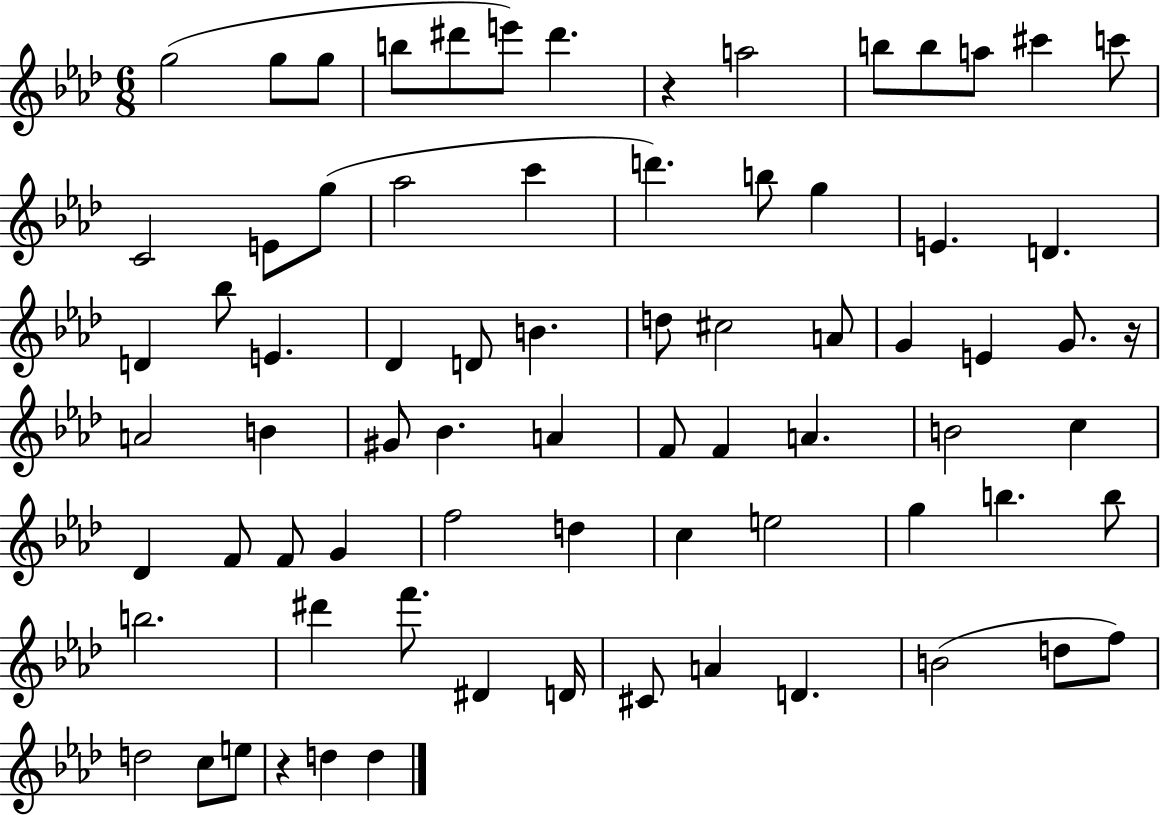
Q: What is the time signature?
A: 6/8